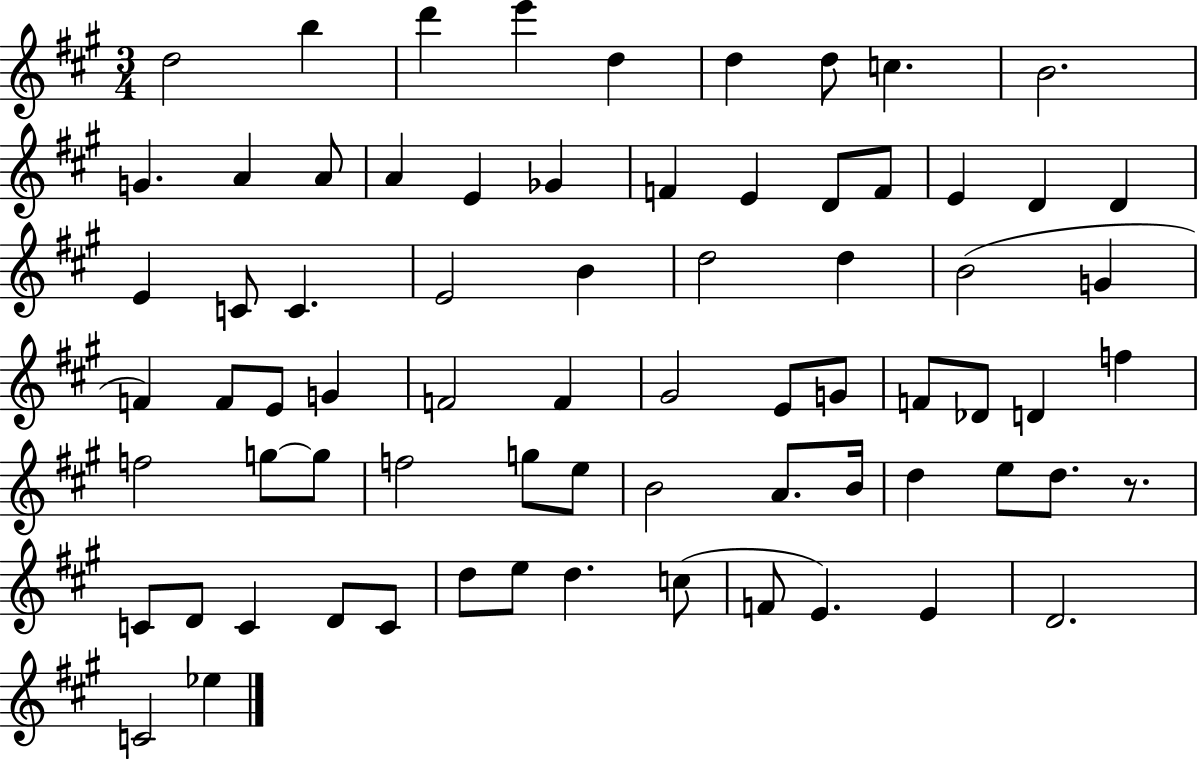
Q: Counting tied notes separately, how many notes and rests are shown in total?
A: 72